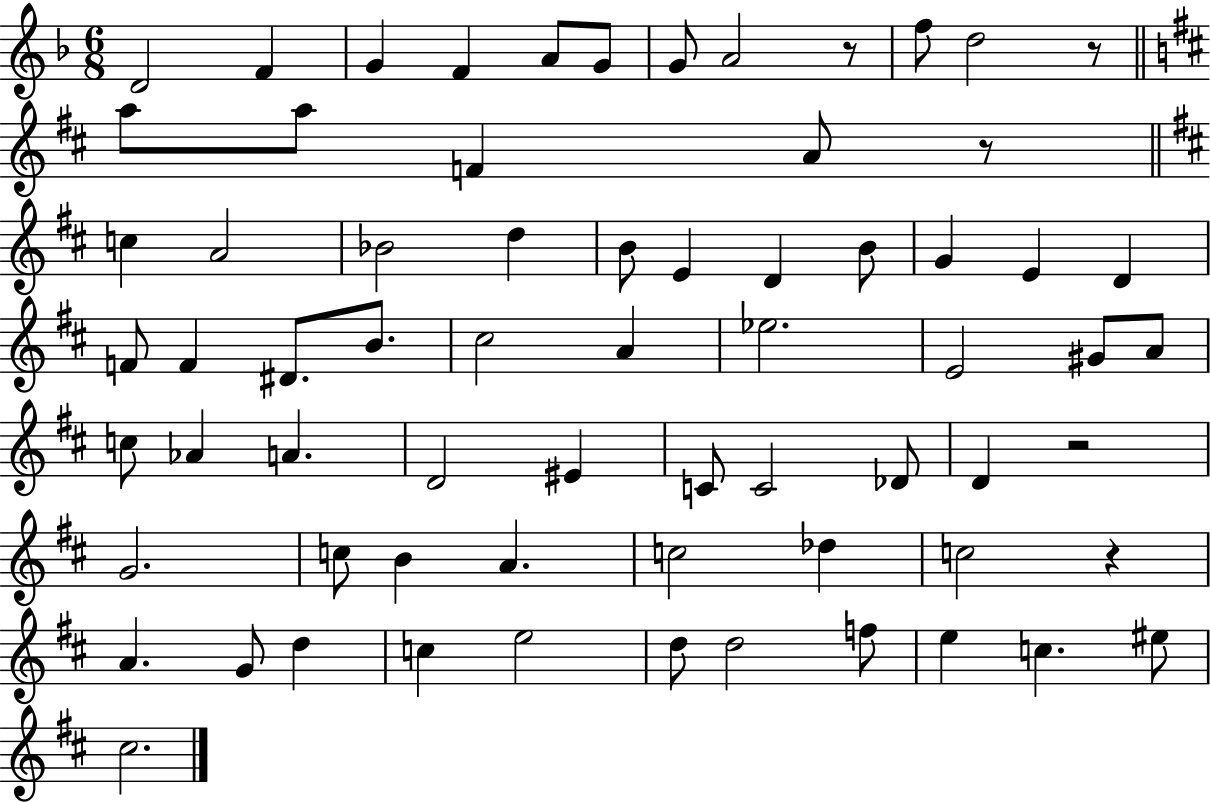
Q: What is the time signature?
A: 6/8